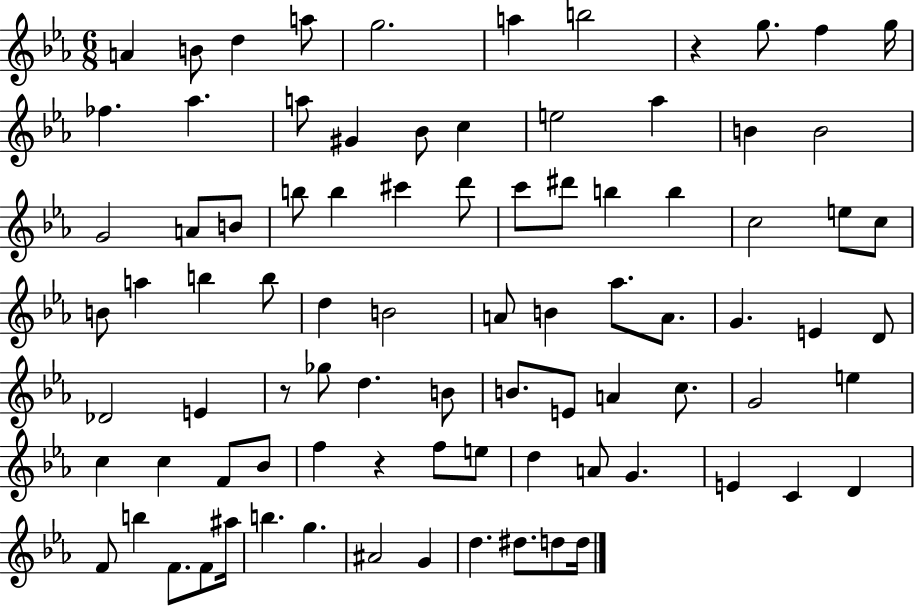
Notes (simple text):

A4/q B4/e D5/q A5/e G5/h. A5/q B5/h R/q G5/e. F5/q G5/s Fb5/q. Ab5/q. A5/e G#4/q Bb4/e C5/q E5/h Ab5/q B4/q B4/h G4/h A4/e B4/e B5/e B5/q C#6/q D6/e C6/e D#6/e B5/q B5/q C5/h E5/e C5/e B4/e A5/q B5/q B5/e D5/q B4/h A4/e B4/q Ab5/e. A4/e. G4/q. E4/q D4/e Db4/h E4/q R/e Gb5/e D5/q. B4/e B4/e. E4/e A4/q C5/e. G4/h E5/q C5/q C5/q F4/e Bb4/e F5/q R/q F5/e E5/e D5/q A4/e G4/q. E4/q C4/q D4/q F4/e B5/q F4/e. F4/e A#5/s B5/q. G5/q. A#4/h G4/q D5/q. D#5/e. D5/e D5/s